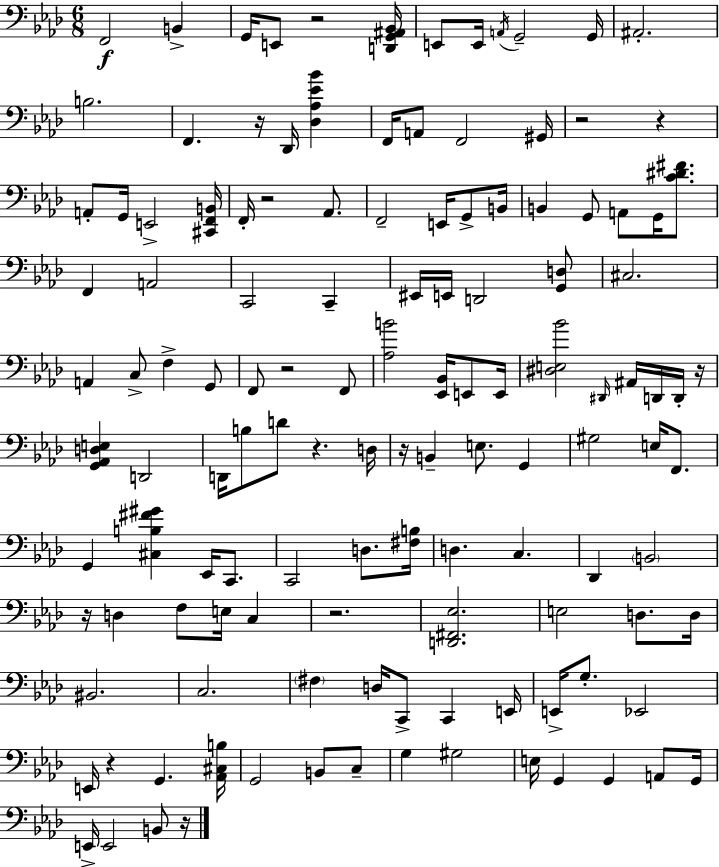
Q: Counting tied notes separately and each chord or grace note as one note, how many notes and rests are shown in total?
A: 128